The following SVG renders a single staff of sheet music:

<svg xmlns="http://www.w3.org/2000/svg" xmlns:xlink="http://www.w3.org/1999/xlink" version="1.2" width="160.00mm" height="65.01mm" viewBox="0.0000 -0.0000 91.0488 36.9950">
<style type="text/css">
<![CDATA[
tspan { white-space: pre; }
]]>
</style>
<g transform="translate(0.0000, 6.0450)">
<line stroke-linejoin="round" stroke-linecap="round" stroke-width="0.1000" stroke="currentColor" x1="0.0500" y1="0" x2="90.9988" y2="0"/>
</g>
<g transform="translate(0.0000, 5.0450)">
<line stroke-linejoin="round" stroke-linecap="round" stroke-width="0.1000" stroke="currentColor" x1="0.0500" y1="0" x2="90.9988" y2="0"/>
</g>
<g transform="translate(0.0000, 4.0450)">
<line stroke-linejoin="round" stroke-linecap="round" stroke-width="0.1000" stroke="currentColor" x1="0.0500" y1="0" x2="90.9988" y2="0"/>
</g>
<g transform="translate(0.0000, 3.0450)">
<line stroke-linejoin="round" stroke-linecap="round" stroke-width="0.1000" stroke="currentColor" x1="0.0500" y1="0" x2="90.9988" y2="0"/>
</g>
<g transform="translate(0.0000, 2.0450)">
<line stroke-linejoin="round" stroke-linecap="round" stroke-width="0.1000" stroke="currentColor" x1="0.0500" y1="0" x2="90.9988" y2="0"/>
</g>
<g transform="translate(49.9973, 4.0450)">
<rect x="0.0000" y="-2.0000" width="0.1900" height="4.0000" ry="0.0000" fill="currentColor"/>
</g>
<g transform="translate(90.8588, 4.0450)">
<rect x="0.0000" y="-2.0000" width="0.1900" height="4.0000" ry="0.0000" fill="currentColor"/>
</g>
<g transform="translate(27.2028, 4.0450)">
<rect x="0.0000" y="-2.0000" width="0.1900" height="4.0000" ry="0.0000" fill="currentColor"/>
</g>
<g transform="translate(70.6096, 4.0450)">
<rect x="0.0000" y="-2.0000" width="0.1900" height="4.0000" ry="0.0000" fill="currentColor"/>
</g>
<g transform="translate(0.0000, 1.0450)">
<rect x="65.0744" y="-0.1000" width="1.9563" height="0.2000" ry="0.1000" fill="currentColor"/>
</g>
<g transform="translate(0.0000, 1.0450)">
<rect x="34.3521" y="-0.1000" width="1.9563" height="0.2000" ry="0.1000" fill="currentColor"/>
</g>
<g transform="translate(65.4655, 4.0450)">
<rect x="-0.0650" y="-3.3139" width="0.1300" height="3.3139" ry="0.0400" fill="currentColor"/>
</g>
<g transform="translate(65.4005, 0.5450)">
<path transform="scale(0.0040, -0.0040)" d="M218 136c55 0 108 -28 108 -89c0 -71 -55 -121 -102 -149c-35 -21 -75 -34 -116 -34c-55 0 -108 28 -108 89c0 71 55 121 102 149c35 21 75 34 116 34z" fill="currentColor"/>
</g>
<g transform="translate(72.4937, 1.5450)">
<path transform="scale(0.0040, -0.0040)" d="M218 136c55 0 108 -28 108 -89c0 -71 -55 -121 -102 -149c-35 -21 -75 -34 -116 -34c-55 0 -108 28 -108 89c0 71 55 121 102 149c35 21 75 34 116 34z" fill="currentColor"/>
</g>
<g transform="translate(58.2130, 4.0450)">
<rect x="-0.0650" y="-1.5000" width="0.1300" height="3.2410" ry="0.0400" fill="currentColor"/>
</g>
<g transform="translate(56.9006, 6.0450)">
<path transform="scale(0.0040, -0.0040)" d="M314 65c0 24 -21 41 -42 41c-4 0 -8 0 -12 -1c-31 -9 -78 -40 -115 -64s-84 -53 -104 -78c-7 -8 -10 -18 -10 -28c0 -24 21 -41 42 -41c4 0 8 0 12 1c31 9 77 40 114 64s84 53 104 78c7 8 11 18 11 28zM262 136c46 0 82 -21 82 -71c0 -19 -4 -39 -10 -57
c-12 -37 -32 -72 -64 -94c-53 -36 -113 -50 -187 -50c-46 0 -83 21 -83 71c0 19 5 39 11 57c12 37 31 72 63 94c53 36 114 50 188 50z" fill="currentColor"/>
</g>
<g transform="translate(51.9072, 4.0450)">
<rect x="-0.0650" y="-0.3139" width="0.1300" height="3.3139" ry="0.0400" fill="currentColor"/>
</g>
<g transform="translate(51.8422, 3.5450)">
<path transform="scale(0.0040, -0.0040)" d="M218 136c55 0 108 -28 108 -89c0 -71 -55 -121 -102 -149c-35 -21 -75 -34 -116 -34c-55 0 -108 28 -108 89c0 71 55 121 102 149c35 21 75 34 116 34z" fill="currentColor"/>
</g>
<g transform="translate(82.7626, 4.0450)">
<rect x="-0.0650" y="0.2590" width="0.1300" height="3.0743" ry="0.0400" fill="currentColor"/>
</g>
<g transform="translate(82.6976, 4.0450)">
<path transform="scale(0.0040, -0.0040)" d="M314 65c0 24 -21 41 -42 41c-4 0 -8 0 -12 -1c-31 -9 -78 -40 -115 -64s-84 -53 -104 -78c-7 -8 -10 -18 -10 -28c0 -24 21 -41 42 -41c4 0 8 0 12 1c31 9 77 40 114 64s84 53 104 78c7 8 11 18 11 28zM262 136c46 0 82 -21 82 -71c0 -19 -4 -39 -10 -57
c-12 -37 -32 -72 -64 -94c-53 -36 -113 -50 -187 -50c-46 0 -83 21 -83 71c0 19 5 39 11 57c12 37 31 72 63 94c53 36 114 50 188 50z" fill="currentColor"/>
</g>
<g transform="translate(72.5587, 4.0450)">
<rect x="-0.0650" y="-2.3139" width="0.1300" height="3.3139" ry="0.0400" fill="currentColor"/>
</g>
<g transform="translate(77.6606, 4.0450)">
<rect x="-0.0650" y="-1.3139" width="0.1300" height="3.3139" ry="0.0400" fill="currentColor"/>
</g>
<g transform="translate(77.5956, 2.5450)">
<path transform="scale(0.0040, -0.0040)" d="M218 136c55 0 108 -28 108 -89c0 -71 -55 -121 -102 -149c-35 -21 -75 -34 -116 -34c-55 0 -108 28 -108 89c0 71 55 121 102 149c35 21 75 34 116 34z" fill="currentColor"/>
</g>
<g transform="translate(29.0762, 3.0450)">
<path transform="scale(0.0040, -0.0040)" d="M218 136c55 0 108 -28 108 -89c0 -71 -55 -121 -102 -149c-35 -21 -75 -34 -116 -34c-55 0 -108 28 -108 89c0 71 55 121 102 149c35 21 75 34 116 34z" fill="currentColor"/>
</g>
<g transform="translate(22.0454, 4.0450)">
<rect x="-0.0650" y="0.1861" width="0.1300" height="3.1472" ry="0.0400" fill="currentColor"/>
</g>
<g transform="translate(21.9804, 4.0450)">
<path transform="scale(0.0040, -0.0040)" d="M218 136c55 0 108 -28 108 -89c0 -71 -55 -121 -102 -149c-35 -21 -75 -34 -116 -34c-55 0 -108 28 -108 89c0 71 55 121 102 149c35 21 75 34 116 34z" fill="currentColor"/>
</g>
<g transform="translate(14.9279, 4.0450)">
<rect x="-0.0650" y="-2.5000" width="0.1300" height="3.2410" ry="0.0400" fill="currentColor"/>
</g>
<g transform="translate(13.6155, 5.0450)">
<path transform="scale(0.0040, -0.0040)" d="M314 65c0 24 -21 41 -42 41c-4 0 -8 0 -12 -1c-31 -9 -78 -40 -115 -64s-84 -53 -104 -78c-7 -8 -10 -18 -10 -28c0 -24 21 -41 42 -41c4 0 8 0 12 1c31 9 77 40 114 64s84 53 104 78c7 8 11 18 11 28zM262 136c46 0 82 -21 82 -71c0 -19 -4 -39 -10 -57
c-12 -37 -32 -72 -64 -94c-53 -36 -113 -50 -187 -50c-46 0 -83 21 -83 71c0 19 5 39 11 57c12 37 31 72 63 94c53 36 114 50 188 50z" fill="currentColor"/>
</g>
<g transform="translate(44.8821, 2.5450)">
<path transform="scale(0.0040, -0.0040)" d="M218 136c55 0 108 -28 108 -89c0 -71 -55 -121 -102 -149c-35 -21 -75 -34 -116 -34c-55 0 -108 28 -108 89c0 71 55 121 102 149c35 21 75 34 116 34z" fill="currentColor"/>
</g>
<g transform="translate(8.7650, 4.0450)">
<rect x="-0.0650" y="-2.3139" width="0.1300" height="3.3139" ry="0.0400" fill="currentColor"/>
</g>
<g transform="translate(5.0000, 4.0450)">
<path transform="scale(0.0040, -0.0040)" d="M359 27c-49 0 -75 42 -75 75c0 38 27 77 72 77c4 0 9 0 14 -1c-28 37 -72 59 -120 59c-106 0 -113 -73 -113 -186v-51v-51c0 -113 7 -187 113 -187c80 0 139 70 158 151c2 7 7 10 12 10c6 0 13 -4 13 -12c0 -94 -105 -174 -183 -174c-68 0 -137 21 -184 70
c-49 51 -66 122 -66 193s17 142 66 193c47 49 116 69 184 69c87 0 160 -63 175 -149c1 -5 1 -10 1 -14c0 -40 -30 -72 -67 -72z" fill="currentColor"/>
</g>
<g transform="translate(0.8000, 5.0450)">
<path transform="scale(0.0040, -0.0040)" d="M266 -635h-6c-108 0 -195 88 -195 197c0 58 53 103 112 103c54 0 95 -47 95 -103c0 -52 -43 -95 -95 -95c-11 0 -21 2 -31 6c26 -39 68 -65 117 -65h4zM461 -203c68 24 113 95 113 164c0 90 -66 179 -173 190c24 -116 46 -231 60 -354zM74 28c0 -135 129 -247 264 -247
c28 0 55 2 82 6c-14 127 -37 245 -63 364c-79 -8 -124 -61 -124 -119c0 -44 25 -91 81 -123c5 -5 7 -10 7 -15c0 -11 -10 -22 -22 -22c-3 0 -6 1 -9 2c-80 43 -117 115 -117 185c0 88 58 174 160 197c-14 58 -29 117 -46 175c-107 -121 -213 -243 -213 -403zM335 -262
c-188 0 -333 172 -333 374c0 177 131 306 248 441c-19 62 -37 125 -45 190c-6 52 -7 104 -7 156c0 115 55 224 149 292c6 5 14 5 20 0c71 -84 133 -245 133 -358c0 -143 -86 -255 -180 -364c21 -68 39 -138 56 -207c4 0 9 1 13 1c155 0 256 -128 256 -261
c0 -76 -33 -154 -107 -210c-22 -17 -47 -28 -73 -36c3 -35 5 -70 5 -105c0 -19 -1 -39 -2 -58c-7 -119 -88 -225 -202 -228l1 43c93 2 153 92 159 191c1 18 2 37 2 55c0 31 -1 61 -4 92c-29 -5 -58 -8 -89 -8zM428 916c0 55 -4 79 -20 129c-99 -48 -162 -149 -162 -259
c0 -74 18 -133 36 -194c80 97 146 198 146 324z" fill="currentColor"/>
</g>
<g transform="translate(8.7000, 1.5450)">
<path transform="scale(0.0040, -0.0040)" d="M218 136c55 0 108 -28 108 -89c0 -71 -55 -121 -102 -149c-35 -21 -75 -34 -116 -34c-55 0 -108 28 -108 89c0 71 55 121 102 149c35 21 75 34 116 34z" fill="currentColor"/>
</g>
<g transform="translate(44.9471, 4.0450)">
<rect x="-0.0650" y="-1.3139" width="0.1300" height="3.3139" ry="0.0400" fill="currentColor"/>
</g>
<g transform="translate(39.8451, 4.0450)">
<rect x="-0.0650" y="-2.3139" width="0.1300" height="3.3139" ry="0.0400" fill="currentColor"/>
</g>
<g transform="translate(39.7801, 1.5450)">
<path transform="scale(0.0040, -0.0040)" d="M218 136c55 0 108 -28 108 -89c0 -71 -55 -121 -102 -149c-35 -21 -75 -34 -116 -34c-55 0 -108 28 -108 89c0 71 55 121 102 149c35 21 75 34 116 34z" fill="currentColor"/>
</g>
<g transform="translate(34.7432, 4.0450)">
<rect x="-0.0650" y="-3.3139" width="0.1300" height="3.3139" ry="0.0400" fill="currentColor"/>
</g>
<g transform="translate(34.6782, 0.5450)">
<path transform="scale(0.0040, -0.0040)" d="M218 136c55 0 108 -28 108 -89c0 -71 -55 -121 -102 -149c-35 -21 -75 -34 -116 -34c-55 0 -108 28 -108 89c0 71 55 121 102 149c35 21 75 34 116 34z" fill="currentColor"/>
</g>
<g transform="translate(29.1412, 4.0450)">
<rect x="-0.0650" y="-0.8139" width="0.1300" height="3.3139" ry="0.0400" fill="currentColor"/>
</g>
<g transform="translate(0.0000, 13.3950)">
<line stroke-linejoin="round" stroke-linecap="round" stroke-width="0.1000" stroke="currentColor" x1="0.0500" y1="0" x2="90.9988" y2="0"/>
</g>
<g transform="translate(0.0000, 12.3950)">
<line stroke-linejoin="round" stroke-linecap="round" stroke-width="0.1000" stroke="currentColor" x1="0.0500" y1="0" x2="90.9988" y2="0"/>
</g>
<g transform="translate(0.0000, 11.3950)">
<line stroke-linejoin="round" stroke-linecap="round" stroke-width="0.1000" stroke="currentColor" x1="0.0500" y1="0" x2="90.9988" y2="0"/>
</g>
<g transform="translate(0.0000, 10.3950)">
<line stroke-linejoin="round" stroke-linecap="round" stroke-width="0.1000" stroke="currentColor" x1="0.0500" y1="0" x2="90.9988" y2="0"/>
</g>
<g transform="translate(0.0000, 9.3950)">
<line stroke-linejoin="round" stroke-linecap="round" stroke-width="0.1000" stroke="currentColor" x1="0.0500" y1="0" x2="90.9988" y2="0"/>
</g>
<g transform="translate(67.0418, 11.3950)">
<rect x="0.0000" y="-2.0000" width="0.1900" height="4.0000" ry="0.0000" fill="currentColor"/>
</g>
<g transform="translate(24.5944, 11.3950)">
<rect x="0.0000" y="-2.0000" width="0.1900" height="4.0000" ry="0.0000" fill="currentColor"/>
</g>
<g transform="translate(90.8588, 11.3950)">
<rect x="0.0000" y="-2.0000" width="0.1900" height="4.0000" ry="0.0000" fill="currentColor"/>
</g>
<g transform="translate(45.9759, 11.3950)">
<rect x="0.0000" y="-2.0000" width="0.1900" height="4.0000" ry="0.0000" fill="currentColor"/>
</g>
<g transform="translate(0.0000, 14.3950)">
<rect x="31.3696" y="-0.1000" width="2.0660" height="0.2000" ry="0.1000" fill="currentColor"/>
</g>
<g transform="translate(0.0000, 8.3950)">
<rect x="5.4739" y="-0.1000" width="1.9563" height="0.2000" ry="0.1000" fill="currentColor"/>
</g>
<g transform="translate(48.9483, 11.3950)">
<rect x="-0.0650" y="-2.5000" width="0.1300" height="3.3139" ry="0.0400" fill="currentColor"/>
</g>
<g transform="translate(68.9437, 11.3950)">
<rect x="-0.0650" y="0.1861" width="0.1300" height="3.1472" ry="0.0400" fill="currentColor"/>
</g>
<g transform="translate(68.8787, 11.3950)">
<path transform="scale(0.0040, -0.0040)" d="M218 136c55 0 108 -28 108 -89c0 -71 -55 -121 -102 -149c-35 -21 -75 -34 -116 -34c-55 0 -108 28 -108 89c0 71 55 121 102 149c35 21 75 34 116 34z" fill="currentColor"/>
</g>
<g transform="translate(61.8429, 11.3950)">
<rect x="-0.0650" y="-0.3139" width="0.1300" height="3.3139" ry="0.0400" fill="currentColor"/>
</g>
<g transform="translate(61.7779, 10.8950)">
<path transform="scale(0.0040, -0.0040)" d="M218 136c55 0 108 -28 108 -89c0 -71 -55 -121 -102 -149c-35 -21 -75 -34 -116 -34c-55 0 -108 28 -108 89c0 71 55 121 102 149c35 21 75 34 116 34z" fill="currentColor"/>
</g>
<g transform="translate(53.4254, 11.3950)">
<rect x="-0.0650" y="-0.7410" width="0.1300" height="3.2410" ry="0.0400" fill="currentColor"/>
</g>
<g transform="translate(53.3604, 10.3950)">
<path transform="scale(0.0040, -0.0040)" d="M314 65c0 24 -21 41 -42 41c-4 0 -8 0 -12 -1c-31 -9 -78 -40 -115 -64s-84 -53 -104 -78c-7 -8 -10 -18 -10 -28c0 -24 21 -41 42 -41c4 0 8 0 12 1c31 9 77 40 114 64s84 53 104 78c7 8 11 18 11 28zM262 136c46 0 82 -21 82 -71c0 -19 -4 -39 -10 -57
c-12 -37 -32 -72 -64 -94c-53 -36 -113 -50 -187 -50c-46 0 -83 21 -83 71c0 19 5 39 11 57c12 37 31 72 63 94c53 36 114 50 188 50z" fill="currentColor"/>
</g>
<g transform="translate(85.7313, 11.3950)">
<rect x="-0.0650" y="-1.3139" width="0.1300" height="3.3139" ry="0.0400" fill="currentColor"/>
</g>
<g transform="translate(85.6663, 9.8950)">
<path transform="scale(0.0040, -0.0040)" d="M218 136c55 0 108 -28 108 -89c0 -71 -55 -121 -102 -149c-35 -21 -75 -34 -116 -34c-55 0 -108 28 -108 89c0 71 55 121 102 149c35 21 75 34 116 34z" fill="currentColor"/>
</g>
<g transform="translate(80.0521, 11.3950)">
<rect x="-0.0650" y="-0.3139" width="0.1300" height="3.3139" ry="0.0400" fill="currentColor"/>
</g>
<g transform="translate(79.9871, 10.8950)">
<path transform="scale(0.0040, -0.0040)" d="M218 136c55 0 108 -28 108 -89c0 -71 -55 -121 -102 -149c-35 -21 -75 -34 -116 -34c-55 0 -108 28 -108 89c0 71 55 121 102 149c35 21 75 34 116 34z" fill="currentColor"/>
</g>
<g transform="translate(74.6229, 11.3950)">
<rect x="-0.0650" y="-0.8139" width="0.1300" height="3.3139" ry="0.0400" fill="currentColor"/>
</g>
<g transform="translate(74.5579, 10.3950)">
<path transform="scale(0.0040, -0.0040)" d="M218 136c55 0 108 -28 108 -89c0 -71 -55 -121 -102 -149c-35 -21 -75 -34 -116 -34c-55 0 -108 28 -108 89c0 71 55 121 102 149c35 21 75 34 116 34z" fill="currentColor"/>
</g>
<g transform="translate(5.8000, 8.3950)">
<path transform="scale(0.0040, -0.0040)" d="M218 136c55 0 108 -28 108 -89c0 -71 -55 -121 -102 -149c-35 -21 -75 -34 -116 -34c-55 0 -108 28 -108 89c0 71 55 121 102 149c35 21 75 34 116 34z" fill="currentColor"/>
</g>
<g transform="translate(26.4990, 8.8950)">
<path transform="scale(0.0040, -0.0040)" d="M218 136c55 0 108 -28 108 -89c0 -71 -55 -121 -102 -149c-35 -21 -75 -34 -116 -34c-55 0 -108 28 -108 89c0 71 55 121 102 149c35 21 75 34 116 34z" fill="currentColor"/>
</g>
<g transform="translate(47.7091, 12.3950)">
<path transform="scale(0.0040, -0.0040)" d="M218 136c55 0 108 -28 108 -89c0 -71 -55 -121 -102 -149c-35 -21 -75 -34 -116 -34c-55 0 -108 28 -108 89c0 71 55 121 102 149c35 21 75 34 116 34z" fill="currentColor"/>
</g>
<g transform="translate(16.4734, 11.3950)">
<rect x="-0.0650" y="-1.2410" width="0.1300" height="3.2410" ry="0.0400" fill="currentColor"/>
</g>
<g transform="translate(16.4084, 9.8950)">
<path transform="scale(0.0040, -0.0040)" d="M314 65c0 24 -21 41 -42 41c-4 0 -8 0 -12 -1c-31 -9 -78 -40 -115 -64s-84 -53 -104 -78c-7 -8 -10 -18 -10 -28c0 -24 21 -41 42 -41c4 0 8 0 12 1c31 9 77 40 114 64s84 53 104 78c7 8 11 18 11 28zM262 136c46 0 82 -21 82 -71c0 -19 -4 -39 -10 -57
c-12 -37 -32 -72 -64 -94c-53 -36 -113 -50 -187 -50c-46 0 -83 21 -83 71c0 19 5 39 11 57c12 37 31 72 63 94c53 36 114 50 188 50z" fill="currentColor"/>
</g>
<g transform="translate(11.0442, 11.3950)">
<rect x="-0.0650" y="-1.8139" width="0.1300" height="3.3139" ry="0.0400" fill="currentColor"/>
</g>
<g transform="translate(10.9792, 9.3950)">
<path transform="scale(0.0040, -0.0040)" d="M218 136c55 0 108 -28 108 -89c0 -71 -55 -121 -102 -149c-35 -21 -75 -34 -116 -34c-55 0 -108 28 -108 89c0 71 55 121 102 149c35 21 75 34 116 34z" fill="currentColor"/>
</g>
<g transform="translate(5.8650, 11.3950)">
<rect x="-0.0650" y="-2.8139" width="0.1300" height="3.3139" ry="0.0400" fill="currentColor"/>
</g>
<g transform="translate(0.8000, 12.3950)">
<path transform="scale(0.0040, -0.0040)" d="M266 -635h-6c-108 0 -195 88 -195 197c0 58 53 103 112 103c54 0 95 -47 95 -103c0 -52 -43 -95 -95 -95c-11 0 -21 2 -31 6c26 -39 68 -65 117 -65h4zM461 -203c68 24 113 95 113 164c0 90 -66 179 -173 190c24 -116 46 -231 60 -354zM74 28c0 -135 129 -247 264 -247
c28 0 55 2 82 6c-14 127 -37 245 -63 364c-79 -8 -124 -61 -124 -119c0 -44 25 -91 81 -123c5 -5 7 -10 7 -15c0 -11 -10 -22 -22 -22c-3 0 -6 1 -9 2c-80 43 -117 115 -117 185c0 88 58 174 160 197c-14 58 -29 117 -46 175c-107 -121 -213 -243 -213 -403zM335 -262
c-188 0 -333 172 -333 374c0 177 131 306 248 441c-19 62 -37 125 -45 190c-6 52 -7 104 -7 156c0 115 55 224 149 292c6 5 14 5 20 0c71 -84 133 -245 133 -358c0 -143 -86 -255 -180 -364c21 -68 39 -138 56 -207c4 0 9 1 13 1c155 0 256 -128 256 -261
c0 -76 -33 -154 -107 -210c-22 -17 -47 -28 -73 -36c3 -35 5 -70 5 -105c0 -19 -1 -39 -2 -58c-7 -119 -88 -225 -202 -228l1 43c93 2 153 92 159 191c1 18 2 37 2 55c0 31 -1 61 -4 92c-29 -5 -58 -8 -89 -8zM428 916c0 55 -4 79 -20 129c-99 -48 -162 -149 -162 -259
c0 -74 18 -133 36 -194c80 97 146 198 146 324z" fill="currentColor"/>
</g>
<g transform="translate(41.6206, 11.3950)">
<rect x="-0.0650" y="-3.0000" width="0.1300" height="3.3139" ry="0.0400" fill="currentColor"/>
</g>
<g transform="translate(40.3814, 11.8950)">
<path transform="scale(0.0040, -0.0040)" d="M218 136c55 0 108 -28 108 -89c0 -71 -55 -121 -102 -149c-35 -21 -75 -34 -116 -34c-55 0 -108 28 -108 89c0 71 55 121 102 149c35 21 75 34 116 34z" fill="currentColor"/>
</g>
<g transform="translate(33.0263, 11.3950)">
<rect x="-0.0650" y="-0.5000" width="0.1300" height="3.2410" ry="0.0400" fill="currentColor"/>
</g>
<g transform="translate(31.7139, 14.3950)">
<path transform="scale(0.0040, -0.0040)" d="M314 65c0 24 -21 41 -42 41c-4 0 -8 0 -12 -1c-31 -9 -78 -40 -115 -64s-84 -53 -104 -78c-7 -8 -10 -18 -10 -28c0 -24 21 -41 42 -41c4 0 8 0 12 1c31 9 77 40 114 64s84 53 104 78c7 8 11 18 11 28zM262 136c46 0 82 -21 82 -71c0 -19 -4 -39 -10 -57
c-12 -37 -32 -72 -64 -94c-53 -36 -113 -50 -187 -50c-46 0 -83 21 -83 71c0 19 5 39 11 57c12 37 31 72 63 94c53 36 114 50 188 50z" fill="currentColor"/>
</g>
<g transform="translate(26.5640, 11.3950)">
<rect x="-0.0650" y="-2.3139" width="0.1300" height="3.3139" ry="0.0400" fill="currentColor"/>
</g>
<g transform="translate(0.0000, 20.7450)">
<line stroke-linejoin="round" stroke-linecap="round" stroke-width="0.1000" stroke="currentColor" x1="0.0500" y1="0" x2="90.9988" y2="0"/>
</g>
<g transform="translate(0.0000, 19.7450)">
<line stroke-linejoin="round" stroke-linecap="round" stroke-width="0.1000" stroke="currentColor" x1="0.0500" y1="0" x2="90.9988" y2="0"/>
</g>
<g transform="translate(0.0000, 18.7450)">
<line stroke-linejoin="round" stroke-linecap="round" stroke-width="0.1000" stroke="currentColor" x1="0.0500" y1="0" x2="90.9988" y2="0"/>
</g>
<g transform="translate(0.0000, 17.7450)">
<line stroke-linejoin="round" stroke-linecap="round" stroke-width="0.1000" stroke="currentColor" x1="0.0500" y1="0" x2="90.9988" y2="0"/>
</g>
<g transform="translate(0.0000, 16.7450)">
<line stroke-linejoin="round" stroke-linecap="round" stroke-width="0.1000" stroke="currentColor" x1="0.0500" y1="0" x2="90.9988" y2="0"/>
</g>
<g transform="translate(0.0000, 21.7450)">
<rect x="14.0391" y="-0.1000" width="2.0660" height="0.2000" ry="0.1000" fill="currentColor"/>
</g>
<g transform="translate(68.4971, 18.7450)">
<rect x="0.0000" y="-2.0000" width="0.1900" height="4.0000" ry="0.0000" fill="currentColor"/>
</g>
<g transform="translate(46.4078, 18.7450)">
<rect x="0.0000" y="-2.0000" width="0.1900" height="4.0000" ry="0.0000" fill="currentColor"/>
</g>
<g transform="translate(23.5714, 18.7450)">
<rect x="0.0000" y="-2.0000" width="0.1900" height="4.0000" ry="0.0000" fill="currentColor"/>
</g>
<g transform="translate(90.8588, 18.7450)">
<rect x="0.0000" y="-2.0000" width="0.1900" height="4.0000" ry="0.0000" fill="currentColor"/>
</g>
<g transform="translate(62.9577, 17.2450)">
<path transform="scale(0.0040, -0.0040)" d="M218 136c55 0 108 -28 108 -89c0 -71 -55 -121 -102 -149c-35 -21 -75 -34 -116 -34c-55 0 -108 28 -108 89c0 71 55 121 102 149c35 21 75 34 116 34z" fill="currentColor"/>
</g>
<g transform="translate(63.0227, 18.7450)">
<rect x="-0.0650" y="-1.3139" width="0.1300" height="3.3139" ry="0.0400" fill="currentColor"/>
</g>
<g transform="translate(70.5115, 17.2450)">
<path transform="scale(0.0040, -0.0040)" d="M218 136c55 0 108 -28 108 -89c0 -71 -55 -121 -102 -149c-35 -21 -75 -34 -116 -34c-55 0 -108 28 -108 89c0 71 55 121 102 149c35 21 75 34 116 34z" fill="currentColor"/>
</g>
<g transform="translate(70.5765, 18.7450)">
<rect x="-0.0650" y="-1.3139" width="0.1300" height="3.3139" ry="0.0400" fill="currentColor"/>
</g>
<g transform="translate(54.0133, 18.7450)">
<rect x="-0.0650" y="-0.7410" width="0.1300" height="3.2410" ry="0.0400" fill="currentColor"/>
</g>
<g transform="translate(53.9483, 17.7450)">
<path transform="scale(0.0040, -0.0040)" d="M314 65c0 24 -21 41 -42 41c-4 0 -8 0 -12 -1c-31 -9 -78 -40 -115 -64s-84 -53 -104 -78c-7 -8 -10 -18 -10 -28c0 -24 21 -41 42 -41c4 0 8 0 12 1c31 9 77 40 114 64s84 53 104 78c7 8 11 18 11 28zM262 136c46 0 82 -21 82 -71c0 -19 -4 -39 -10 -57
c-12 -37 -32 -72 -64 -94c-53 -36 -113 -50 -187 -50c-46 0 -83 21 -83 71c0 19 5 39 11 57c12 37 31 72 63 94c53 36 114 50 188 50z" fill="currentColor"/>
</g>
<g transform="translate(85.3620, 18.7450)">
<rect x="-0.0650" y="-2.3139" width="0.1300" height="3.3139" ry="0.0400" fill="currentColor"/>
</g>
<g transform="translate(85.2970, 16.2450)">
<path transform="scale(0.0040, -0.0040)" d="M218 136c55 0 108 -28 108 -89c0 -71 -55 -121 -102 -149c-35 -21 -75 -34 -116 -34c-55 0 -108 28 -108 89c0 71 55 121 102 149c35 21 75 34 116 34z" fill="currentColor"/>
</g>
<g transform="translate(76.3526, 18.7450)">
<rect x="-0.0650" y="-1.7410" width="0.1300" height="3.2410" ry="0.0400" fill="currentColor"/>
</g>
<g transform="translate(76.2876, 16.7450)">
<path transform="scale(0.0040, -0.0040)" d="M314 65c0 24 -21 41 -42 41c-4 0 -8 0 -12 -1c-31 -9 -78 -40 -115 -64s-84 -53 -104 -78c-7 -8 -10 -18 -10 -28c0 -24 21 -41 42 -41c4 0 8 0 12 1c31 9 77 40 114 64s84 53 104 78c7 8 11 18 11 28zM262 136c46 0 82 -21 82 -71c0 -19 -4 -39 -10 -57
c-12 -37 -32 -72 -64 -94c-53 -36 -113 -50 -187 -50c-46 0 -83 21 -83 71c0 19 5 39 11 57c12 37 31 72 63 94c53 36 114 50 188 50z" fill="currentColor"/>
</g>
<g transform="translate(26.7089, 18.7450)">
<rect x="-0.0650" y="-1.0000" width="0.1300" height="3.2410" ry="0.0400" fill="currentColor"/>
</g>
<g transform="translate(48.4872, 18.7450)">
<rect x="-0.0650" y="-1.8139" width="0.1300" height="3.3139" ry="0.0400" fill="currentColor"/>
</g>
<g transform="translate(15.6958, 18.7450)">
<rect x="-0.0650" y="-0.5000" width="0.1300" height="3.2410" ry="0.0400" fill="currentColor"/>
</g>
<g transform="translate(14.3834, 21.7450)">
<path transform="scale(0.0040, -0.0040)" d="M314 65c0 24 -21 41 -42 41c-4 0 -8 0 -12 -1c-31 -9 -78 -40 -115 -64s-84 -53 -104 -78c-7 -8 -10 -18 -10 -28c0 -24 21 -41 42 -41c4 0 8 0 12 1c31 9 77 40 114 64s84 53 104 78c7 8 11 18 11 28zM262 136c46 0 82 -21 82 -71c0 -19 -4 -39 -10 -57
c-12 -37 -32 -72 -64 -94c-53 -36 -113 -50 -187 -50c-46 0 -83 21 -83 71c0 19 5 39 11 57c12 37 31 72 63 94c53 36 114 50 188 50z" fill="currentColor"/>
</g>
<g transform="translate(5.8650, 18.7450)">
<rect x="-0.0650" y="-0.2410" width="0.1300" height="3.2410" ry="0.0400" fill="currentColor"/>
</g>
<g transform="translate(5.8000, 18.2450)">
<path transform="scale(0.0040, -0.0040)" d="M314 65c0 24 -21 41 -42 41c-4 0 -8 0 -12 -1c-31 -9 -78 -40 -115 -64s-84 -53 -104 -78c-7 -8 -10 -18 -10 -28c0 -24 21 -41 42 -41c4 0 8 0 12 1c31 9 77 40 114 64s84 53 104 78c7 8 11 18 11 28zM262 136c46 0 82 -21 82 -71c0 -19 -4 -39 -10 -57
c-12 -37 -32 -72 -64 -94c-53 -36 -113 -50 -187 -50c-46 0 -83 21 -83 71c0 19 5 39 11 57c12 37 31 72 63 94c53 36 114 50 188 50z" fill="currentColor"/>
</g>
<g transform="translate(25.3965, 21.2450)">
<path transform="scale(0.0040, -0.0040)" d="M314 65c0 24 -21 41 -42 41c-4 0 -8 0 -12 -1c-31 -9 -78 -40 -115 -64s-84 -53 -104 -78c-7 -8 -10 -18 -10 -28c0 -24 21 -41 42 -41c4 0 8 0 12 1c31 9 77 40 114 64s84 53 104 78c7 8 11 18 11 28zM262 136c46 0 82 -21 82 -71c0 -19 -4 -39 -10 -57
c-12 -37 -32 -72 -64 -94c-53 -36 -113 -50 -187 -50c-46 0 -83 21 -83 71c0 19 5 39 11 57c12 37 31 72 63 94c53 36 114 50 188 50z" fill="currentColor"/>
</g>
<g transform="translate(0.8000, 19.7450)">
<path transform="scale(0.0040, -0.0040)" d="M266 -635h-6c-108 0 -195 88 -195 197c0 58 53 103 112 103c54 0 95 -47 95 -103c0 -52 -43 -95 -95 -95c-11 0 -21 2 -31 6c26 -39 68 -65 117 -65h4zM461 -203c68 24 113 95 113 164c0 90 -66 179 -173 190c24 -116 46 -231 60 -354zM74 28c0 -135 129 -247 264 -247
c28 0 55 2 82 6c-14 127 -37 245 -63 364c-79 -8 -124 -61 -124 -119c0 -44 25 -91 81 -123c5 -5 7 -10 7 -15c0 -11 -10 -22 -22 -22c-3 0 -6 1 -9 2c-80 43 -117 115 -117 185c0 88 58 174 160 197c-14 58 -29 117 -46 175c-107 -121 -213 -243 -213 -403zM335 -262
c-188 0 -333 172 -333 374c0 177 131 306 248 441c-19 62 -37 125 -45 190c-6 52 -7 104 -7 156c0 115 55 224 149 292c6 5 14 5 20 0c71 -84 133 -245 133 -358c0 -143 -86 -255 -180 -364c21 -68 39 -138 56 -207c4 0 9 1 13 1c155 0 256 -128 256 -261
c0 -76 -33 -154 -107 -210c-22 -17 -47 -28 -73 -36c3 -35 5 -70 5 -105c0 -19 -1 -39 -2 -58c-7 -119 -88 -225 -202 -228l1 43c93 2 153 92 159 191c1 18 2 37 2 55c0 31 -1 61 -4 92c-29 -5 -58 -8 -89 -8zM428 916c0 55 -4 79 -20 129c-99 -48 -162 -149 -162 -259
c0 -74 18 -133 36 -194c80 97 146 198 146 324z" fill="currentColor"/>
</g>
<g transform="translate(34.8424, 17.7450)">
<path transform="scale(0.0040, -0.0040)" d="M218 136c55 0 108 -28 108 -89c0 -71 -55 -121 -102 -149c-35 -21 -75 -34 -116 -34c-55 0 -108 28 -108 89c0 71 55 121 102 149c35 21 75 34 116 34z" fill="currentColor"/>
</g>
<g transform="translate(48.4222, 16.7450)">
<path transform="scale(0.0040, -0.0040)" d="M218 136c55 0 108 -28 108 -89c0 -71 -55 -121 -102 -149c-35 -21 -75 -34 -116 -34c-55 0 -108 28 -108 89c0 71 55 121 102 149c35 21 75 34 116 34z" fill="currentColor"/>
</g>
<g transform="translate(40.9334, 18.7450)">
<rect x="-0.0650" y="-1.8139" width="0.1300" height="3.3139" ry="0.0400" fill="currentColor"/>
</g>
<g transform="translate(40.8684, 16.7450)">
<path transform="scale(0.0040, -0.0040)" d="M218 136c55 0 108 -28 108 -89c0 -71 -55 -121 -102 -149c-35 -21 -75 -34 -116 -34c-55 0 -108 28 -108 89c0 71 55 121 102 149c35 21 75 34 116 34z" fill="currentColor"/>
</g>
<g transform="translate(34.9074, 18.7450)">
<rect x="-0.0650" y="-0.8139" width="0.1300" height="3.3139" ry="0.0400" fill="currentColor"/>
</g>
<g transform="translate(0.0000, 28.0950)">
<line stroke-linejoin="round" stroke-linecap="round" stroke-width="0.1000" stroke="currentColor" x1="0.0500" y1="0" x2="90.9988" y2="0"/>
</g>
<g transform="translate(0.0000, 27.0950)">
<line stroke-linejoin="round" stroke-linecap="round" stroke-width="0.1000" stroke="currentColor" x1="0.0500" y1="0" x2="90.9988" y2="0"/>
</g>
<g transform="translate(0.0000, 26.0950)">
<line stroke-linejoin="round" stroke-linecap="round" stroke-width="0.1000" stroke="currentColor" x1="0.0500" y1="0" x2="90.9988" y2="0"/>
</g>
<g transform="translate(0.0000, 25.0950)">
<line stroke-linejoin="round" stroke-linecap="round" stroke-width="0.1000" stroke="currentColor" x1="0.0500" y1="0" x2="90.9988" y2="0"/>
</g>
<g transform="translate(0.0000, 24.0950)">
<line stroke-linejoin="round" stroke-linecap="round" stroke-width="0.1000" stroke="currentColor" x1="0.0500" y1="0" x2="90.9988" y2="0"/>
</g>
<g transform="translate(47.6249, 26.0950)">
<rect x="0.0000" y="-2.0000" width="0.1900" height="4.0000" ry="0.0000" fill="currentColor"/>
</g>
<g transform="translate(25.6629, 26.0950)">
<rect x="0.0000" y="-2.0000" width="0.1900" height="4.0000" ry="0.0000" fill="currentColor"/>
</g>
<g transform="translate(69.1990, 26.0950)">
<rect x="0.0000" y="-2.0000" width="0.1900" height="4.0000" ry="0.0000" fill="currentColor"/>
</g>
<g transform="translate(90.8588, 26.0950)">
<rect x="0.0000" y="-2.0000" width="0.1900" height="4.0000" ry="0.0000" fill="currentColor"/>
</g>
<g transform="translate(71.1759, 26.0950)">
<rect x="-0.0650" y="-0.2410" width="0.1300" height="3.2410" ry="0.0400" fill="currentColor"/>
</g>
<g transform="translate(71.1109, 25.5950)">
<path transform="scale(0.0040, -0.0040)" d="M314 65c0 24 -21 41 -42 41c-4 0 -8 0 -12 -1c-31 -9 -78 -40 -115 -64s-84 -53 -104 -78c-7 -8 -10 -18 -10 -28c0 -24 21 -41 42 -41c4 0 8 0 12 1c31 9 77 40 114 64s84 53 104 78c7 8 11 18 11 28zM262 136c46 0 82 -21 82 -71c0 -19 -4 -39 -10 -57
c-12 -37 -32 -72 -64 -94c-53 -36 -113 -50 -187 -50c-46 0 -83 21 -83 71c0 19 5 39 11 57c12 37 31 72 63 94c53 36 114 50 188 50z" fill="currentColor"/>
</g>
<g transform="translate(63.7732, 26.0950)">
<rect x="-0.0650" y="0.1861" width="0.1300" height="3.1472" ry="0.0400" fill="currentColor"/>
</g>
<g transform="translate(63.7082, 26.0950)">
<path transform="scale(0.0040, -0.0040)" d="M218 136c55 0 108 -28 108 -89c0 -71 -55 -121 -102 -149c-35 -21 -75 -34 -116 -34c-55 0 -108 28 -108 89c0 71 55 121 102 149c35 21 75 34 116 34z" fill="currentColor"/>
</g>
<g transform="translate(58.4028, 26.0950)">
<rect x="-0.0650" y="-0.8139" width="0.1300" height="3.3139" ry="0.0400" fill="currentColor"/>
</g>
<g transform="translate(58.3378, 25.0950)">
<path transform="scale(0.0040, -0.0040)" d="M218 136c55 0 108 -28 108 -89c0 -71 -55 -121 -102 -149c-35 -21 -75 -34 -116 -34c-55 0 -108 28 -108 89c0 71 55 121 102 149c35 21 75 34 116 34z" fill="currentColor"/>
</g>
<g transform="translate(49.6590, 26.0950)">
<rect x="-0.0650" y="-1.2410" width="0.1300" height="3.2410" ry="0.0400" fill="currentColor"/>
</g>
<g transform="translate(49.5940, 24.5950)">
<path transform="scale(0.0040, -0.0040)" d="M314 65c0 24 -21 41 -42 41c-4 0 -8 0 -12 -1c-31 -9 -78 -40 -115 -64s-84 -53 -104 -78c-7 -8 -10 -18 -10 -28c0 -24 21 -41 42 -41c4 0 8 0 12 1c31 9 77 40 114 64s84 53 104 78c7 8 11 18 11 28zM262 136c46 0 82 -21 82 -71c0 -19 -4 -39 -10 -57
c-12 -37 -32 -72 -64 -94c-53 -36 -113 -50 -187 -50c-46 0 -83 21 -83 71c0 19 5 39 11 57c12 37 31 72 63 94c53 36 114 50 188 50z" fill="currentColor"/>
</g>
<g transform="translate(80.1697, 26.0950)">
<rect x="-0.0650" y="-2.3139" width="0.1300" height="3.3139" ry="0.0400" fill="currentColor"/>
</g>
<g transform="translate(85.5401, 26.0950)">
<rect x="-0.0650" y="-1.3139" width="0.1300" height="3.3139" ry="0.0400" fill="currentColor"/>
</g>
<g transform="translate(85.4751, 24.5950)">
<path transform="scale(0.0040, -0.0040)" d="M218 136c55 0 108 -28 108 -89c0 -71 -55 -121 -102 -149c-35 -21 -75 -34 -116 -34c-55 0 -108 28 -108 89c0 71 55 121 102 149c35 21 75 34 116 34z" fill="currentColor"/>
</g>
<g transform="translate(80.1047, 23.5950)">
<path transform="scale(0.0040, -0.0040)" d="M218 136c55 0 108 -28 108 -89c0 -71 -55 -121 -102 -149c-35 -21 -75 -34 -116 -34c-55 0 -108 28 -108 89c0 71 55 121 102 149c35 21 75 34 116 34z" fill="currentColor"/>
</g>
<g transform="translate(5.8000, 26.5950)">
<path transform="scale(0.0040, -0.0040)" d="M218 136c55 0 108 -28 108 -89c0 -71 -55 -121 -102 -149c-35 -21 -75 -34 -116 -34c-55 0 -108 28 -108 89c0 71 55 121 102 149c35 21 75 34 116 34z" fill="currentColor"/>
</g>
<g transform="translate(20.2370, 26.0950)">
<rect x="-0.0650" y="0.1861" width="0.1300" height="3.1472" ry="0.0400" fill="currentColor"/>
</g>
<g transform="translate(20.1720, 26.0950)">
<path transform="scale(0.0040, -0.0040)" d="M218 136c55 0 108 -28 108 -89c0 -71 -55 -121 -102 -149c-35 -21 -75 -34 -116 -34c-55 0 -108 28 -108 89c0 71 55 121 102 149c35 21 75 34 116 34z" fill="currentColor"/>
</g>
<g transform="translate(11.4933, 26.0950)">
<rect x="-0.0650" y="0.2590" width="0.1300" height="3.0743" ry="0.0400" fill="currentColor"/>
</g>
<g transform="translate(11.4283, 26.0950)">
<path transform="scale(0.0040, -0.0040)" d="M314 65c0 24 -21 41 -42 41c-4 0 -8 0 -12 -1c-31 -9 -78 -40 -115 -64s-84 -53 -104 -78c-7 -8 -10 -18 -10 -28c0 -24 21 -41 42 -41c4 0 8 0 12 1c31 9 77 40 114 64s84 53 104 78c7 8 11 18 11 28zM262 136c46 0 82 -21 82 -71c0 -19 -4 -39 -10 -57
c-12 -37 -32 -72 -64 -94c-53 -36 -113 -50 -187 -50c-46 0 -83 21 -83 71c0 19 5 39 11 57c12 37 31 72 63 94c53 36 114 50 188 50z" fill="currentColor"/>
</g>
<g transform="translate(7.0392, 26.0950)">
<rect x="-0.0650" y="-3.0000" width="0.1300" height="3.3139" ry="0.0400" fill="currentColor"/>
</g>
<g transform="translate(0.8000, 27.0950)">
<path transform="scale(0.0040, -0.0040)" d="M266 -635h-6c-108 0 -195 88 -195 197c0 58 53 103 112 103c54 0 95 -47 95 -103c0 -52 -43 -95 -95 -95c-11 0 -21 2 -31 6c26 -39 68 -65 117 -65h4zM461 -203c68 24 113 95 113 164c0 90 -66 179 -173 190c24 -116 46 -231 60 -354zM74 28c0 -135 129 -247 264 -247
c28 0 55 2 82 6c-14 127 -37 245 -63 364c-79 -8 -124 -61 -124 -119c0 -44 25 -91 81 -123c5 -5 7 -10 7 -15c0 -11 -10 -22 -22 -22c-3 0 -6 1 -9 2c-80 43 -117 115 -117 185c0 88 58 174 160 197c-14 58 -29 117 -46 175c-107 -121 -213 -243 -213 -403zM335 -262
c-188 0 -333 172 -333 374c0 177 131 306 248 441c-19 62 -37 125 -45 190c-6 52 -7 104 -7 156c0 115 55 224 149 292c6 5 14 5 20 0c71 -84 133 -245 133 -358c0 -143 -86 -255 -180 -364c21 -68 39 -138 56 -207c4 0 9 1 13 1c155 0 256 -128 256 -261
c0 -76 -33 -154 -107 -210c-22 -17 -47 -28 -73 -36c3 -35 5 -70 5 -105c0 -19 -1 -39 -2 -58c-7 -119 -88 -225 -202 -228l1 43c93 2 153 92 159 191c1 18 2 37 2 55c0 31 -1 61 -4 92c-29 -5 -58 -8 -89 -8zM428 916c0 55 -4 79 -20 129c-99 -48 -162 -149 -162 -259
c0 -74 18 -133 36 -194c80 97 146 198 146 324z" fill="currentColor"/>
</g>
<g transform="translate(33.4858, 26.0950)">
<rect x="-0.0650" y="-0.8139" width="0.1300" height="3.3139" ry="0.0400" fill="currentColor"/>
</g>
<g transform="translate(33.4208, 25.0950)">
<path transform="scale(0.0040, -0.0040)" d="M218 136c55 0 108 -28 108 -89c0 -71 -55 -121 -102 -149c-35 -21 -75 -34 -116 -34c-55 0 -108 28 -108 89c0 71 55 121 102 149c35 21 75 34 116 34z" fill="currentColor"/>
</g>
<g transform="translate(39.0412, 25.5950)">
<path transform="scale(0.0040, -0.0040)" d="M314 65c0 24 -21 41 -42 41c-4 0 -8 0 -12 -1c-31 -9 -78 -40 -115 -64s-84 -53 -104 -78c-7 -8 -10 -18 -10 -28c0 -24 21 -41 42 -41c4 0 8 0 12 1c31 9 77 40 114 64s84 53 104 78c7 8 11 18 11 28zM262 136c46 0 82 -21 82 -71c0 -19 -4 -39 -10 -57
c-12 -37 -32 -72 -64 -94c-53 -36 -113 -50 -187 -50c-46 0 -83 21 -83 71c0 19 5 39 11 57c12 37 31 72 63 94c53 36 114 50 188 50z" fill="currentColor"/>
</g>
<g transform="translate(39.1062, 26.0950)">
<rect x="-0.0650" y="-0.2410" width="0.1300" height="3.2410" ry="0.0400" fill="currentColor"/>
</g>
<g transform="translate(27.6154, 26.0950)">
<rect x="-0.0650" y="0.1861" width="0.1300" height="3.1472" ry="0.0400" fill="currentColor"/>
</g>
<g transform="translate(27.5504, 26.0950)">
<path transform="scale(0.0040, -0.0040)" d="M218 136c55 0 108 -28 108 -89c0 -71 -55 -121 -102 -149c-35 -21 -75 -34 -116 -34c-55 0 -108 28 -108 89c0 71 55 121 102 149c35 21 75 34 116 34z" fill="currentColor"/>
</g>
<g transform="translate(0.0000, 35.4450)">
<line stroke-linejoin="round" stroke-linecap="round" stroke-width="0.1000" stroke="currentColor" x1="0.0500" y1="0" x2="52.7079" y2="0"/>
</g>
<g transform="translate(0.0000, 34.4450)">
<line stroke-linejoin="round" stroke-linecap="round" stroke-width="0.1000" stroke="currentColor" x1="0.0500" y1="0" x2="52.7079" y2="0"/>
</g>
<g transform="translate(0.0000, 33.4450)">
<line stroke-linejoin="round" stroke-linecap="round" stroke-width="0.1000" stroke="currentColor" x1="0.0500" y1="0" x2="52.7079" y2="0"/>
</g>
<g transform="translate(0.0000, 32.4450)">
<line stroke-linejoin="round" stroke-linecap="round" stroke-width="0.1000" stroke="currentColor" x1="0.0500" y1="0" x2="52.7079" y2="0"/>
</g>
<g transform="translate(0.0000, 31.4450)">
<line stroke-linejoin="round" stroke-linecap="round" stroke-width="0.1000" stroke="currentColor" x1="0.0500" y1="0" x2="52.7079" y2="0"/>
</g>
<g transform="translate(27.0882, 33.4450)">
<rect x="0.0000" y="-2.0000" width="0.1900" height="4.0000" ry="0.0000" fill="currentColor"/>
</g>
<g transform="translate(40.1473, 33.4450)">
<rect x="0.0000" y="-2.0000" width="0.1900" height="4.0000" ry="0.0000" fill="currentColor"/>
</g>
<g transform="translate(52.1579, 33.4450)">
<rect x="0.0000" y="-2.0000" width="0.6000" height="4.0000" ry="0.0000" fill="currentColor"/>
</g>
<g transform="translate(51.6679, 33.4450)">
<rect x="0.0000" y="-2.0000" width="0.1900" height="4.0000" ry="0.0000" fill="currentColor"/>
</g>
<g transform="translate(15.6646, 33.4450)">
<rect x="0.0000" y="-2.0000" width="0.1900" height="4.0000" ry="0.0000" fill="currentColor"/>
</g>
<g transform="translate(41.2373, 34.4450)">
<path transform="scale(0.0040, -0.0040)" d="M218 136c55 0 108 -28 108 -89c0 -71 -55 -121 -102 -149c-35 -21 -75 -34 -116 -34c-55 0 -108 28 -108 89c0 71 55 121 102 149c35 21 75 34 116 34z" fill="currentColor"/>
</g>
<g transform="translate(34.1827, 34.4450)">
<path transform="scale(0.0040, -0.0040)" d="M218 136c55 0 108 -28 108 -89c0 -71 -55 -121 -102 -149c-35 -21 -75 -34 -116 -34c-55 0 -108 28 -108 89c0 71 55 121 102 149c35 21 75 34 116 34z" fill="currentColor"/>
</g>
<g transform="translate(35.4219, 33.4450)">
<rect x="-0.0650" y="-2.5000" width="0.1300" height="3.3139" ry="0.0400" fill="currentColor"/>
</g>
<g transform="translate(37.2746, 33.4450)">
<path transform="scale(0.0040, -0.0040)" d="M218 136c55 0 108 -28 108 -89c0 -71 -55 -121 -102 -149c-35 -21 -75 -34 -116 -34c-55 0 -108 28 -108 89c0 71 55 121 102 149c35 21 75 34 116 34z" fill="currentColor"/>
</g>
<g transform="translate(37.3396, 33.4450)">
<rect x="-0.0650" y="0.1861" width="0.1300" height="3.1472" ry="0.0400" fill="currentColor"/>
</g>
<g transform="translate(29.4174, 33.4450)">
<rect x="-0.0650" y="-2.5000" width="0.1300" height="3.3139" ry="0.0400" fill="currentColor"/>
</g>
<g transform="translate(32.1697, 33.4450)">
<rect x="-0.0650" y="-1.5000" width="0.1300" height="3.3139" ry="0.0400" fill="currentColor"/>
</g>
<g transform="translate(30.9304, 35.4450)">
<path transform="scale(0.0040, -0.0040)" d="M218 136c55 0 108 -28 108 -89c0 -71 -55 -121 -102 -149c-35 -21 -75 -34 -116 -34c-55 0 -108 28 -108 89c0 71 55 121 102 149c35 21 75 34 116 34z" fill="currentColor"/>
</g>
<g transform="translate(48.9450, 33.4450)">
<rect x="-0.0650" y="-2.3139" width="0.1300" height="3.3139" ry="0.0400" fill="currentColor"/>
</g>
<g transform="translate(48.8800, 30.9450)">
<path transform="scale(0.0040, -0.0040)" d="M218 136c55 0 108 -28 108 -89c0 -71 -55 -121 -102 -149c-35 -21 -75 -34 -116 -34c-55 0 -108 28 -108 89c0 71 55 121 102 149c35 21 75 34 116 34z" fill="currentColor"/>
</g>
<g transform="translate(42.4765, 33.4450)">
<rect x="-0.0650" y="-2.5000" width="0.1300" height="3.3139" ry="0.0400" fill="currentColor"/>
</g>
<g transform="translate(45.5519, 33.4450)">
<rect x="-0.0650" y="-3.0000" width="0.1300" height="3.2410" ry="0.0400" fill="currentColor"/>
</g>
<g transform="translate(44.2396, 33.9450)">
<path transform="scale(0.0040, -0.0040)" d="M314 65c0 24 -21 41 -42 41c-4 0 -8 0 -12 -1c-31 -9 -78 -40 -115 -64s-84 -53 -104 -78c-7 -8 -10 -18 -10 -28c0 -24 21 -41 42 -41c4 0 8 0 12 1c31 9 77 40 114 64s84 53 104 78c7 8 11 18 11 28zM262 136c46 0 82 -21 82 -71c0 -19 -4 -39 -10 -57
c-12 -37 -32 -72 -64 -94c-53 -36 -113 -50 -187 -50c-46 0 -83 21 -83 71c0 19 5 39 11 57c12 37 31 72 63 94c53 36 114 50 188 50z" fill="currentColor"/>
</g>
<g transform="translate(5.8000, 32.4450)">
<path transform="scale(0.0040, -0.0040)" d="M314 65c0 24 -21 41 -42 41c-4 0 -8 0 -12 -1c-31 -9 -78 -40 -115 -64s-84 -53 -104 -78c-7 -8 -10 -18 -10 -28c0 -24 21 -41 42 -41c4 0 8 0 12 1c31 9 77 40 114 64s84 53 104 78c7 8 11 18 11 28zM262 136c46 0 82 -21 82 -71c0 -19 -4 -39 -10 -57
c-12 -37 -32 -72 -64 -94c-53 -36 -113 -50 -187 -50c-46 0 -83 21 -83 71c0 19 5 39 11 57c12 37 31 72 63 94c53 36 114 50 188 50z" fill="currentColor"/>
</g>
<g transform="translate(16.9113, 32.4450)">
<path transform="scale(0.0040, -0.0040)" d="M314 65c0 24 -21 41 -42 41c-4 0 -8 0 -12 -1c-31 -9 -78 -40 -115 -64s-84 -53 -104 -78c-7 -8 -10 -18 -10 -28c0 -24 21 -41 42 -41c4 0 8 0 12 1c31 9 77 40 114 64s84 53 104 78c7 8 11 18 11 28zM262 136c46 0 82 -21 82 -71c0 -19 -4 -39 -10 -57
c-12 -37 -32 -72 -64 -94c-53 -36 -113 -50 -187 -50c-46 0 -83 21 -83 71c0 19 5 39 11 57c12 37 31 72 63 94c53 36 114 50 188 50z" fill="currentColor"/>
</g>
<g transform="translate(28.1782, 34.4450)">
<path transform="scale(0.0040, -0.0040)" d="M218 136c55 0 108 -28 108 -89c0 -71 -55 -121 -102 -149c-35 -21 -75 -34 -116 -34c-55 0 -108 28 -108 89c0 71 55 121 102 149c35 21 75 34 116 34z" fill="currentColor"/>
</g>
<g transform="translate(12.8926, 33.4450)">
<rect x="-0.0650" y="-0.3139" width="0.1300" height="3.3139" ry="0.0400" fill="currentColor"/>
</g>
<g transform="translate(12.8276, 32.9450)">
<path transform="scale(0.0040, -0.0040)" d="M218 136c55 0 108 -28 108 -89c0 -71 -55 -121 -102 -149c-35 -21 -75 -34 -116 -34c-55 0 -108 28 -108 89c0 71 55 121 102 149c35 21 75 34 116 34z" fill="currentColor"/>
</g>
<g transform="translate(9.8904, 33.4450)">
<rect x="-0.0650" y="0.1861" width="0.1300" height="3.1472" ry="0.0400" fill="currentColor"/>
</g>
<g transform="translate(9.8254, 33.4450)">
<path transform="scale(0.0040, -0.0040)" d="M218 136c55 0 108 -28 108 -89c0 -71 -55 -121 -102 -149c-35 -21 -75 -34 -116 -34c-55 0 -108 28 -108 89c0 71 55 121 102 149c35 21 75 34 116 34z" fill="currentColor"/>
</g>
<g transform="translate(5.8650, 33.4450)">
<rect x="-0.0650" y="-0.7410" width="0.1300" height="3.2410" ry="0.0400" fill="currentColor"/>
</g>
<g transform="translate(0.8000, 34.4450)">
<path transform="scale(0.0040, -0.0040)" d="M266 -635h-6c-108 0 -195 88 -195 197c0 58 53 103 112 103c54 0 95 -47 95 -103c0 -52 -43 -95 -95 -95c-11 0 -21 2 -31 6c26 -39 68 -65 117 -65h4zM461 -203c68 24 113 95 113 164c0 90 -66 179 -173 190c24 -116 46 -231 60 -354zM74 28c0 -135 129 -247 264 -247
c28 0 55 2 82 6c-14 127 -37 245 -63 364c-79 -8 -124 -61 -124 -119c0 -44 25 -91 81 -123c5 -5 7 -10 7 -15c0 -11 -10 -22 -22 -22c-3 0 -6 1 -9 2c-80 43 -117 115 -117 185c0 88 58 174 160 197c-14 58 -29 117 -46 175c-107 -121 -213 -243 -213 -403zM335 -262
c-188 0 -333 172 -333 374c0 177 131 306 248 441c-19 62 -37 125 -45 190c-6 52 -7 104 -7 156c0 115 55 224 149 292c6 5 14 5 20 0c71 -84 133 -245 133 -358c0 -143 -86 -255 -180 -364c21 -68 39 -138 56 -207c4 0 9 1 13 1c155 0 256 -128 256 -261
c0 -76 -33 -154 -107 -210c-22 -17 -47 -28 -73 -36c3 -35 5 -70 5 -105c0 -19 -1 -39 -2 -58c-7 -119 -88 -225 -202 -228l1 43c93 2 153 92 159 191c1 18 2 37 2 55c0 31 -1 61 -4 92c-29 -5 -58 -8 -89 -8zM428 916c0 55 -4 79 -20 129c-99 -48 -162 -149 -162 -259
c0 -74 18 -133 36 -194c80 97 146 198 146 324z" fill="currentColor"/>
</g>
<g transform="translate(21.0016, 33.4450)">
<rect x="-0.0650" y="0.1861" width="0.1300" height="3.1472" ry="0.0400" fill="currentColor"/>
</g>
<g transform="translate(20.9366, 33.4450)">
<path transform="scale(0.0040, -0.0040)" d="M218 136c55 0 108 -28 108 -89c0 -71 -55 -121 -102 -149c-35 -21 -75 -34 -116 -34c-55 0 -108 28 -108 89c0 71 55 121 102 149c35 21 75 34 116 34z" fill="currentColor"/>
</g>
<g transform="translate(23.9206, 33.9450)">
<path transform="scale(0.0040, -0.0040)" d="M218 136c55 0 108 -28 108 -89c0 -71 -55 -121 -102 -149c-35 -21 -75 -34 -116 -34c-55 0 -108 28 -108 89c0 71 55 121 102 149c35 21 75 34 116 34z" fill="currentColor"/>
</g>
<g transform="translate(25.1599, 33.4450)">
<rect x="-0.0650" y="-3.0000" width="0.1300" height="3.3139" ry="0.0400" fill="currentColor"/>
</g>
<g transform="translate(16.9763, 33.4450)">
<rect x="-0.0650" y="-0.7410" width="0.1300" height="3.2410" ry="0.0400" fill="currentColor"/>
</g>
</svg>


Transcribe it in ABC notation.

X:1
T:
M:C
L:1/8
K:C
g2 G4 B2 | d2 b2 g2 e2 | c2 E4 b2 | g2 e2 B4 |
a2 f2 e4 | g2 C4 A2 | G2 d4 c2 | B2 d2 c2 e2 |
c4 C4 | D4 d2 f2 | f2 d4 e2 | e2 f4 g2 |
A2 B4 B2 | B2 d2 c4 | e4 d2 B2 | c4 g2 e2 |
d4 B2 c2 | d4 B2 A2 | G2 E2 G2 B2 | G2 A4 g2 |]